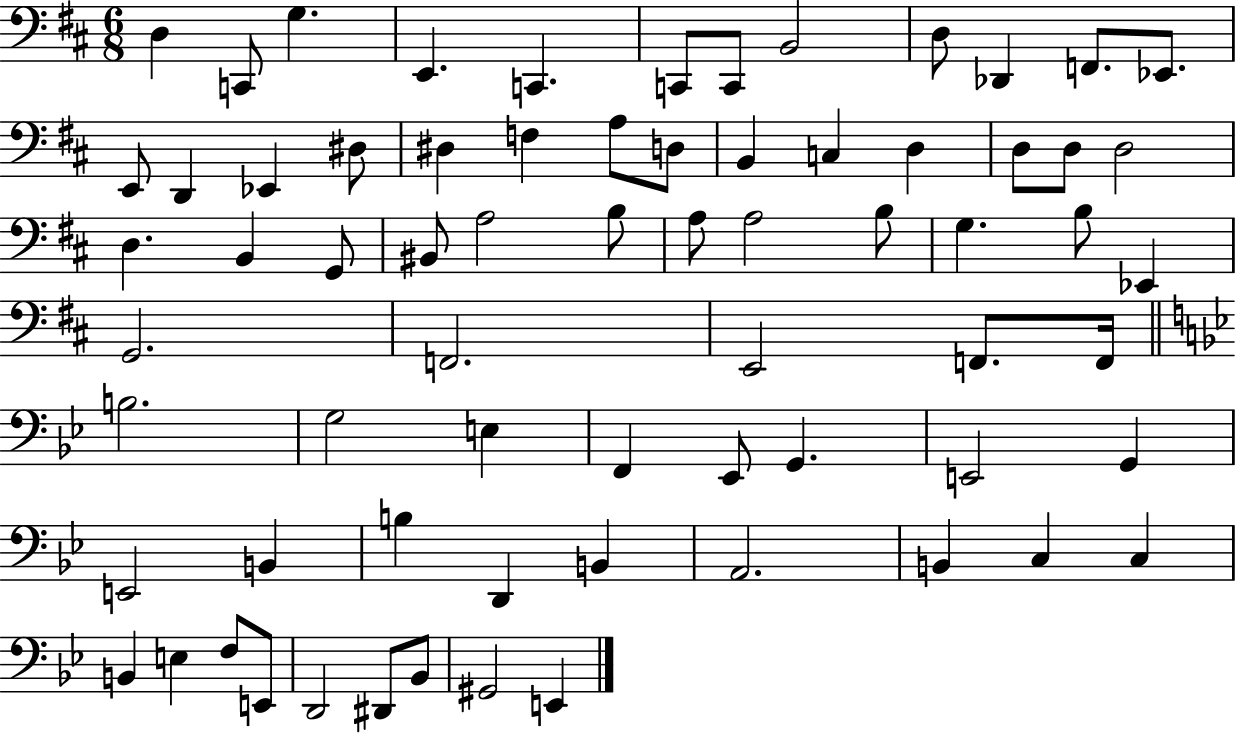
D3/q C2/e G3/q. E2/q. C2/q. C2/e C2/e B2/h D3/e Db2/q F2/e. Eb2/e. E2/e D2/q Eb2/q D#3/e D#3/q F3/q A3/e D3/e B2/q C3/q D3/q D3/e D3/e D3/h D3/q. B2/q G2/e B#2/e A3/h B3/e A3/e A3/h B3/e G3/q. B3/e Eb2/q G2/h. F2/h. E2/h F2/e. F2/s B3/h. G3/h E3/q F2/q Eb2/e G2/q. E2/h G2/q E2/h B2/q B3/q D2/q B2/q A2/h. B2/q C3/q C3/q B2/q E3/q F3/e E2/e D2/h D#2/e Bb2/e G#2/h E2/q